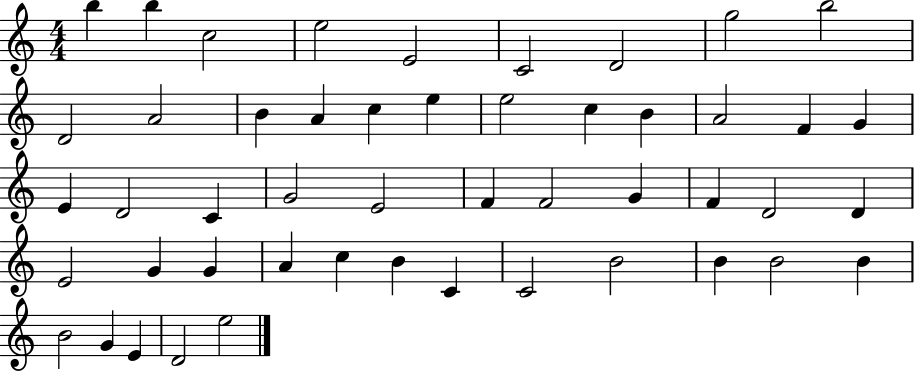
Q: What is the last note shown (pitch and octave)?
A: E5